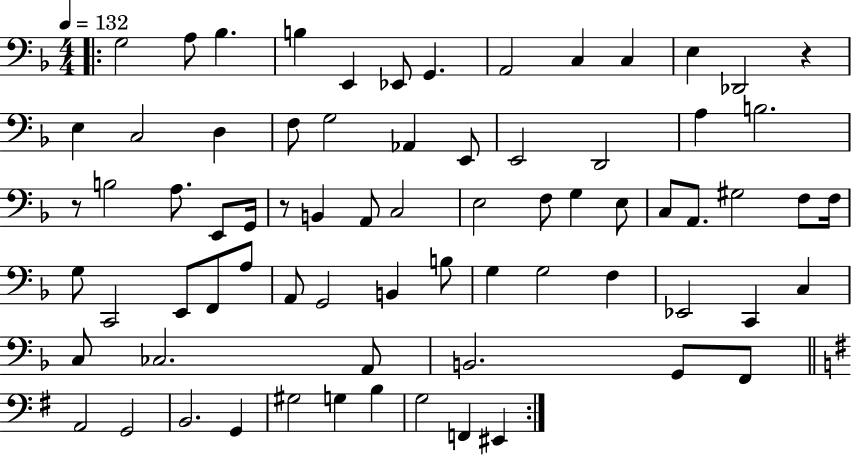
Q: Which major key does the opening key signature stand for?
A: F major